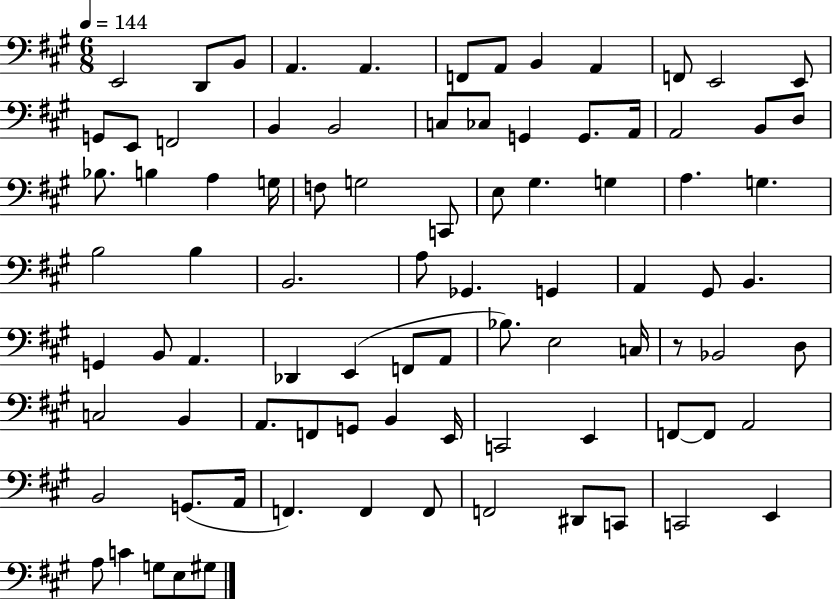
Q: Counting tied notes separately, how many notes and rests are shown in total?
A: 87